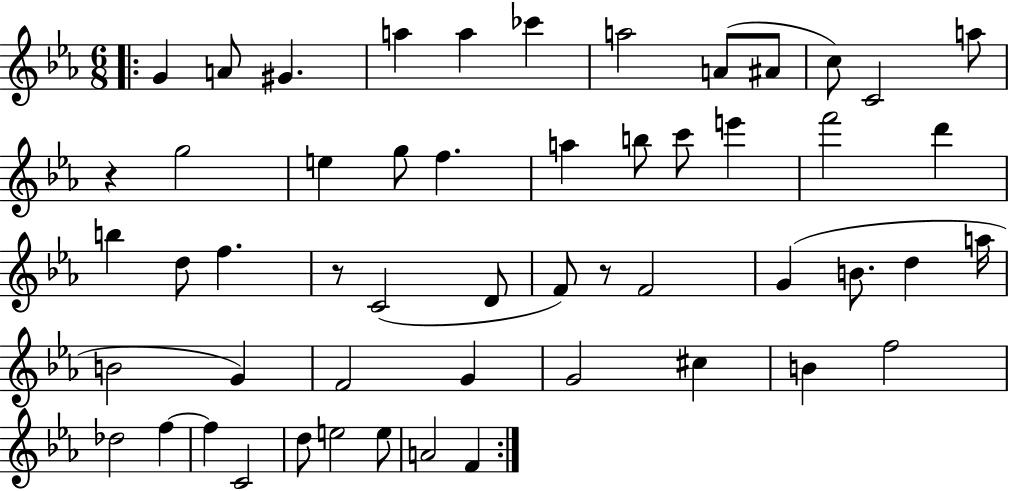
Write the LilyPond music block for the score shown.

{
  \clef treble
  \numericTimeSignature
  \time 6/8
  \key ees \major
  \repeat volta 2 { \bar ".|:" g'4 a'8 gis'4. | a''4 a''4 ces'''4 | a''2 a'8( ais'8 | c''8) c'2 a''8 | \break r4 g''2 | e''4 g''8 f''4. | a''4 b''8 c'''8 e'''4 | f'''2 d'''4 | \break b''4 d''8 f''4. | r8 c'2( d'8 | f'8) r8 f'2 | g'4( b'8. d''4 a''16 | \break b'2 g'4) | f'2 g'4 | g'2 cis''4 | b'4 f''2 | \break des''2 f''4~ | f''4 c'2 | d''8 e''2 e''8 | a'2 f'4 | \break }
}